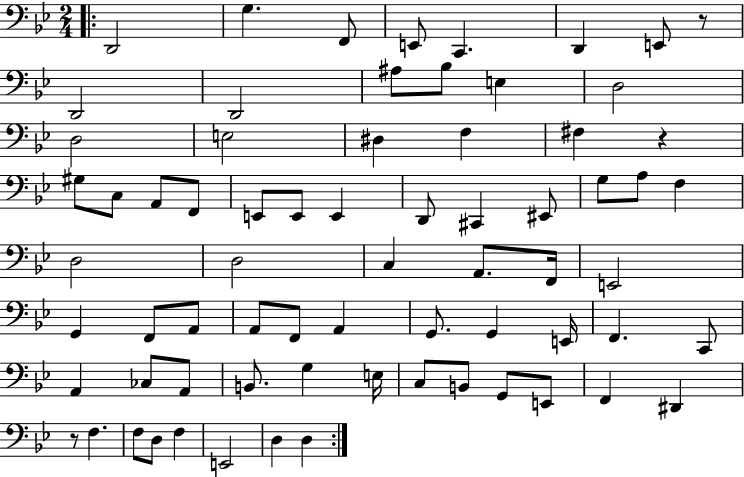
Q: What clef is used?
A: bass